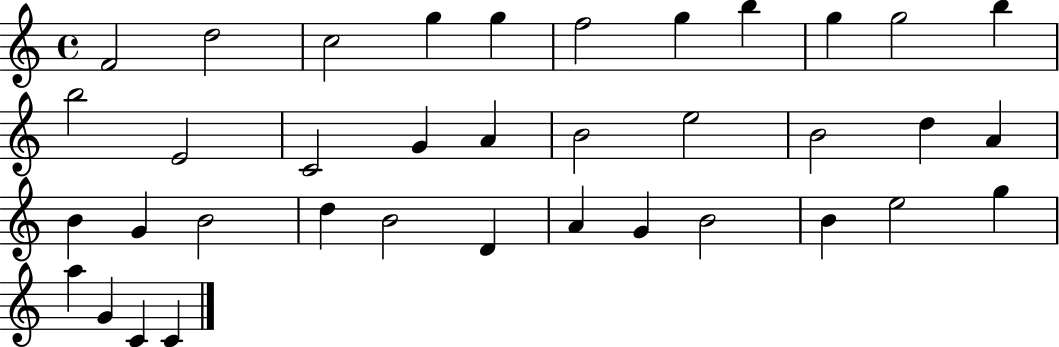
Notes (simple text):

F4/h D5/h C5/h G5/q G5/q F5/h G5/q B5/q G5/q G5/h B5/q B5/h E4/h C4/h G4/q A4/q B4/h E5/h B4/h D5/q A4/q B4/q G4/q B4/h D5/q B4/h D4/q A4/q G4/q B4/h B4/q E5/h G5/q A5/q G4/q C4/q C4/q